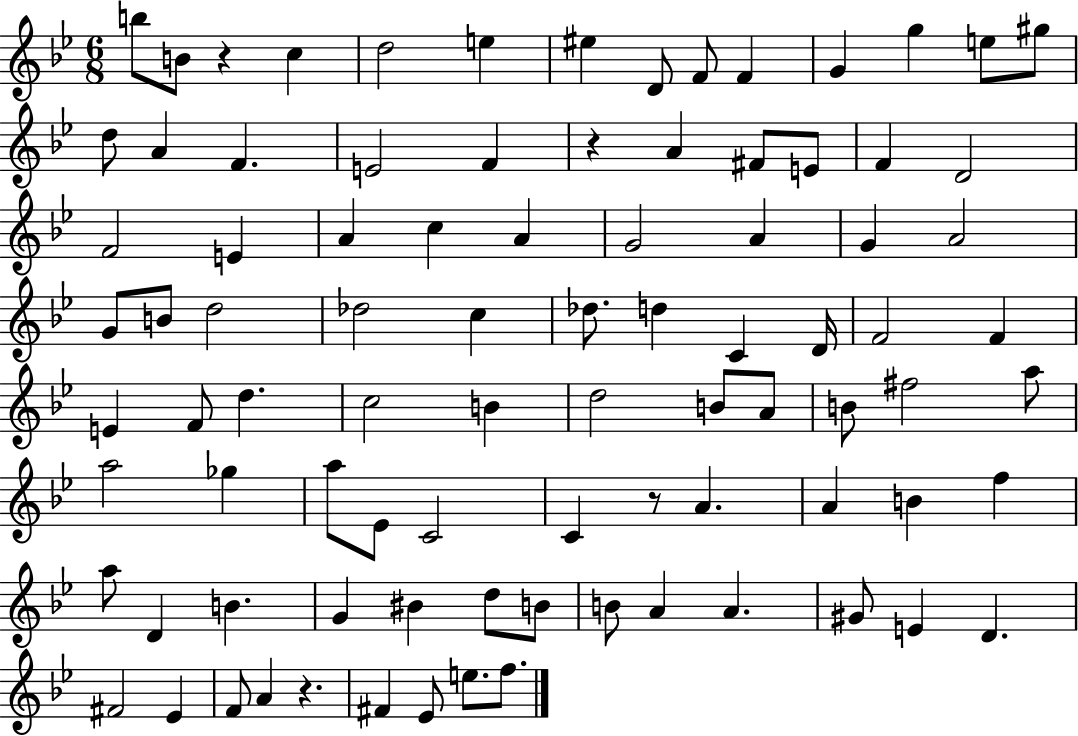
{
  \clef treble
  \numericTimeSignature
  \time 6/8
  \key bes \major
  b''8 b'8 r4 c''4 | d''2 e''4 | eis''4 d'8 f'8 f'4 | g'4 g''4 e''8 gis''8 | \break d''8 a'4 f'4. | e'2 f'4 | r4 a'4 fis'8 e'8 | f'4 d'2 | \break f'2 e'4 | a'4 c''4 a'4 | g'2 a'4 | g'4 a'2 | \break g'8 b'8 d''2 | des''2 c''4 | des''8. d''4 c'4 d'16 | f'2 f'4 | \break e'4 f'8 d''4. | c''2 b'4 | d''2 b'8 a'8 | b'8 fis''2 a''8 | \break a''2 ges''4 | a''8 ees'8 c'2 | c'4 r8 a'4. | a'4 b'4 f''4 | \break a''8 d'4 b'4. | g'4 bis'4 d''8 b'8 | b'8 a'4 a'4. | gis'8 e'4 d'4. | \break fis'2 ees'4 | f'8 a'4 r4. | fis'4 ees'8 e''8. f''8. | \bar "|."
}